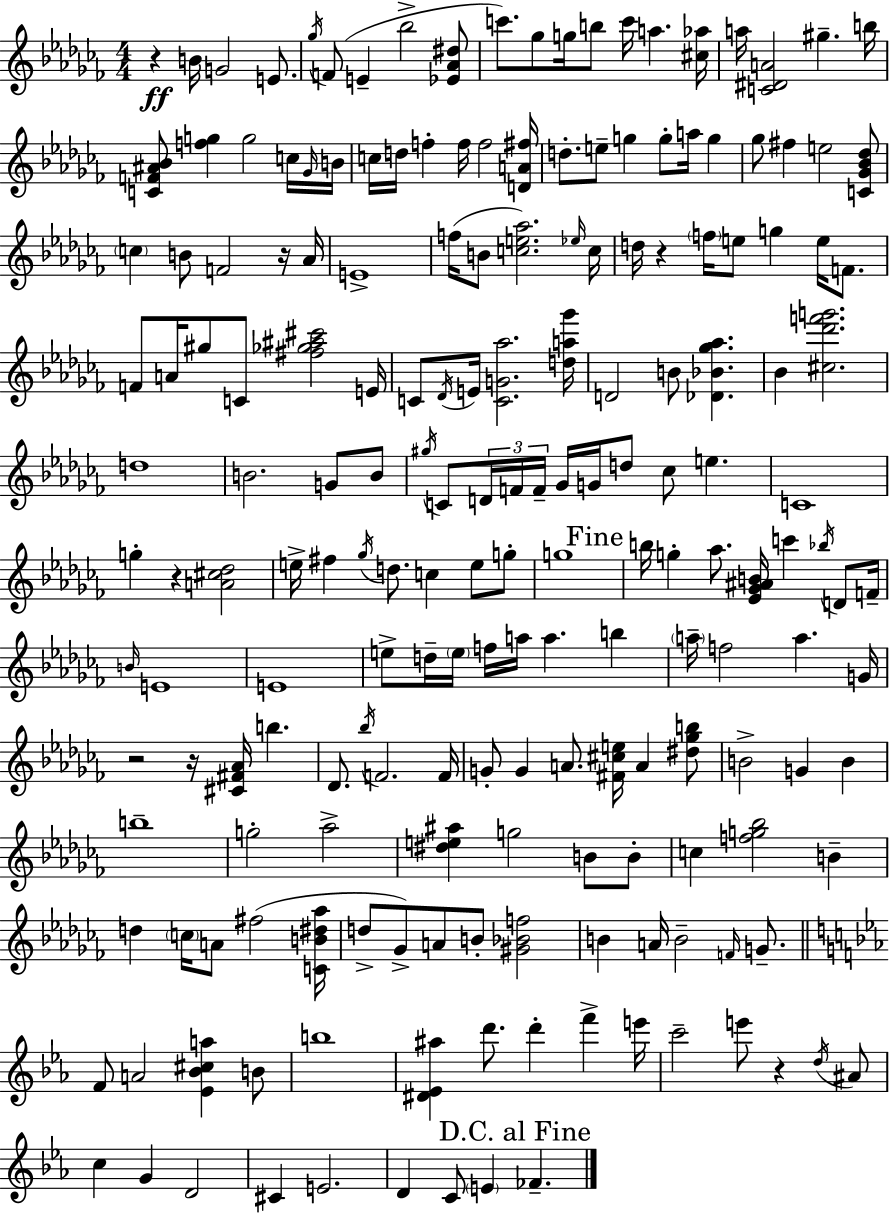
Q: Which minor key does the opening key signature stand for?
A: Ab minor